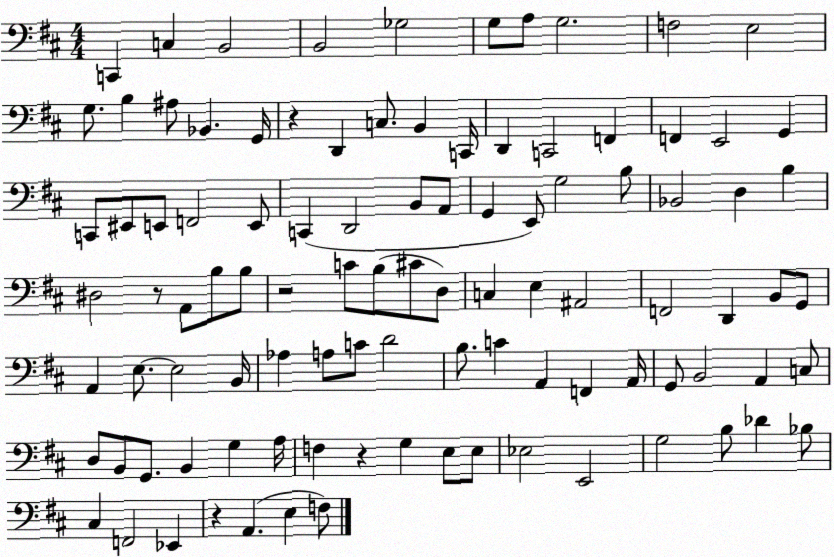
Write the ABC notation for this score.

X:1
T:
M:4/4
L:1/8
K:D clef=bass
=C,,2 =C,2 B,,4 | B,,4 _G,4 | G, A, G,6 | =F,4 E,4 |
G,3/2 B,2 ^A, _B,,3 G,,/2 | z2 D,,2 =C,3/2 B,,2 =C,,/2 | D,,2 =C,,4 =F,,2 | =F,,2 E,,4 G,,2 |
=C,, ^E,, =E,, =F,,4 =E,, | (=C,,2 D,,4 B,, A,, | G,,2 E,,) G,4 B, | _B,,4 D,2 =B,2 |
^D,4 z A,, B, B, | z4 =C (B, ^C D,) | =C,2 E,2 ^A,,4 | =F,,4 D,,2 B,, G,, |
A,,2 E,3/2- E,4 B,,/2 | _A,2 =A, =C D4 | B,3/2 =C2 A,,2 =F,,2 A,,/2 | G,, B,,4 A,,2 =C, |
D, B,, G,,3/2 B,,2 G,2 A,/2 | =F,2 z2 G,2 E, E, | _E,4 =E,,4 | G,4 B, _D2 _B, |
C,2 =F,,4 _E,,2 | z2 (A,,3 E,2 =F,) |]